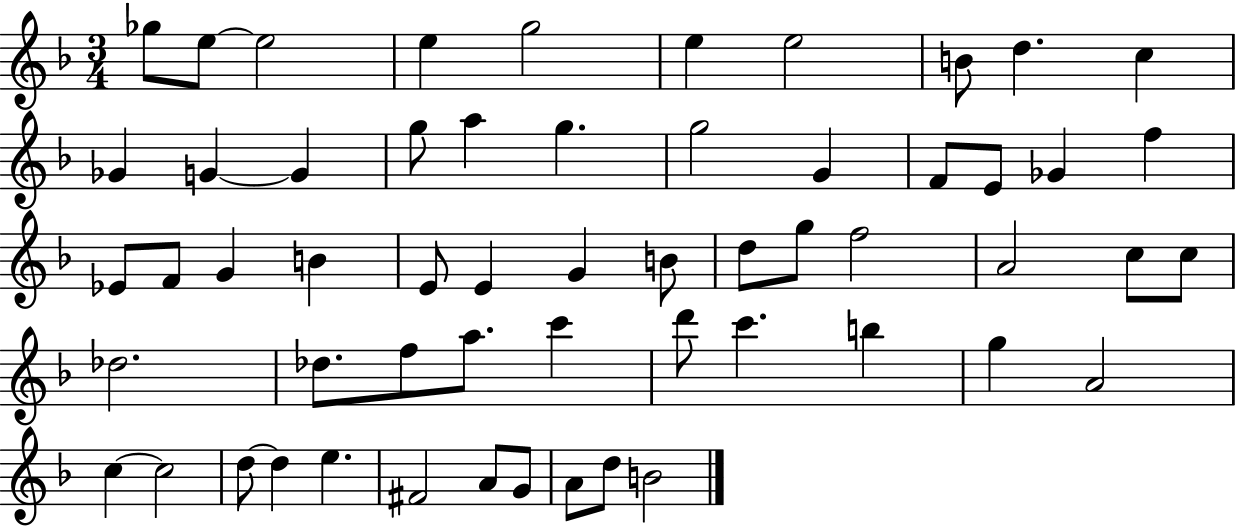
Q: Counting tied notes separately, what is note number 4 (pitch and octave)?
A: E5